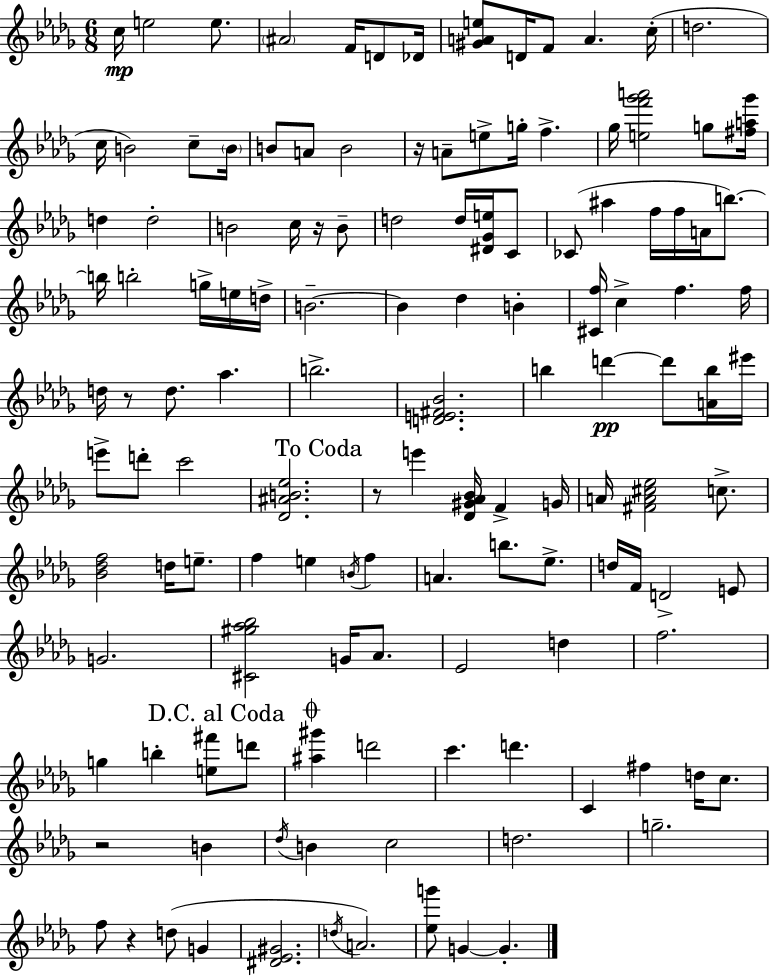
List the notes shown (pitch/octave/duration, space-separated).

C5/s E5/h E5/e. A#4/h F4/s D4/e Db4/s [G#4,A4,E5]/e D4/s F4/e A4/q. C5/s D5/h. C5/s B4/h C5/e B4/s B4/e A4/e B4/h R/s A4/e E5/e G5/s F5/q. Gb5/s [E5,F6,Gb6,A6]/h G5/e [F#5,A5,Gb6]/s D5/q D5/h B4/h C5/s R/s B4/e D5/h D5/s [D#4,Gb4,E5]/s C4/e Cb4/e A#5/q F5/s F5/s A4/s B5/e. B5/s B5/h G5/s E5/s D5/s B4/h. B4/q Db5/q B4/q [C#4,F5]/s C5/q F5/q. F5/s D5/s R/e D5/e. Ab5/q. B5/h. [D4,E4,F#4,Bb4]/h. B5/q D6/q D6/e [A4,B5]/s E#6/s E6/e D6/e C6/h [Db4,A#4,B4,Eb5]/h. R/e E6/q [Db4,G#4,Ab4,Bb4]/s F4/q G4/s A4/s [F#4,A4,C#5,Eb5]/h C5/e. [Bb4,Db5,F5]/h D5/s E5/e. F5/q E5/q {B4/s} F5/q A4/q. B5/e. Eb5/e. D5/s F4/s D4/h E4/e G4/h. [C#4,G#5,Ab5,Bb5]/h G4/s Ab4/e. Eb4/h D5/q F5/h. G5/q B5/q [E5,F#6]/e D6/e [A#5,G#6]/q D6/h C6/q. D6/q. C4/q F#5/q D5/s C5/e. R/h B4/q {Db5/s} B4/q C5/h D5/h. G5/h. F5/e R/q D5/e G4/q [D#4,Eb4,G#4]/h. {D5/s} A4/h. [Eb5,G6]/e G4/q G4/q.